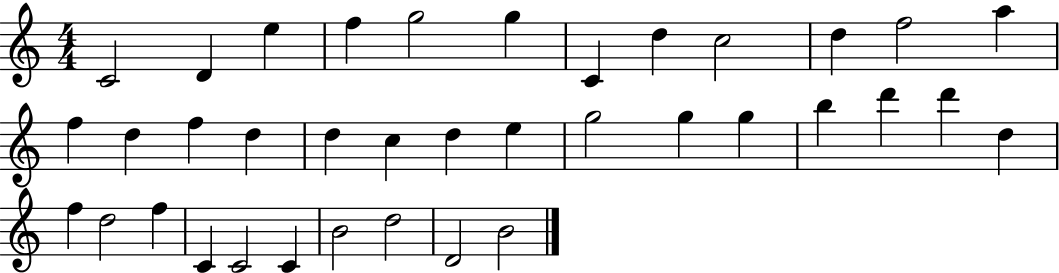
C4/h D4/q E5/q F5/q G5/h G5/q C4/q D5/q C5/h D5/q F5/h A5/q F5/q D5/q F5/q D5/q D5/q C5/q D5/q E5/q G5/h G5/q G5/q B5/q D6/q D6/q D5/q F5/q D5/h F5/q C4/q C4/h C4/q B4/h D5/h D4/h B4/h